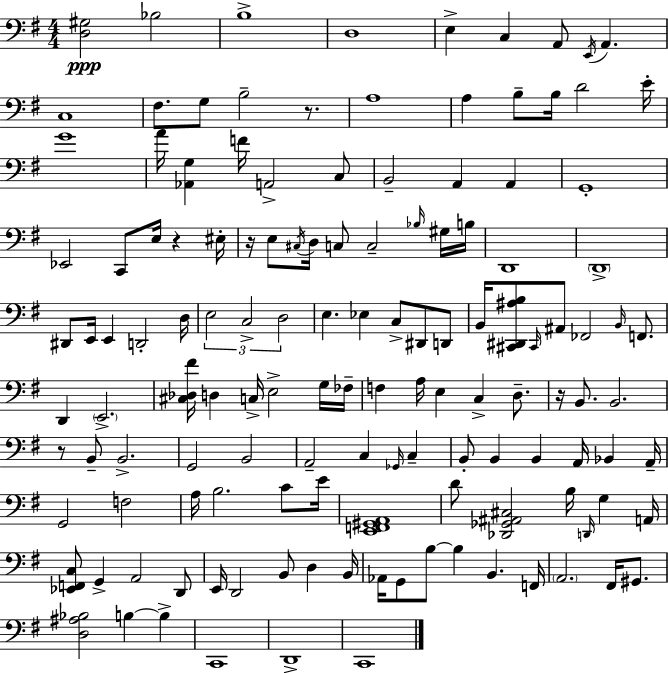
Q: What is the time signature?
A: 4/4